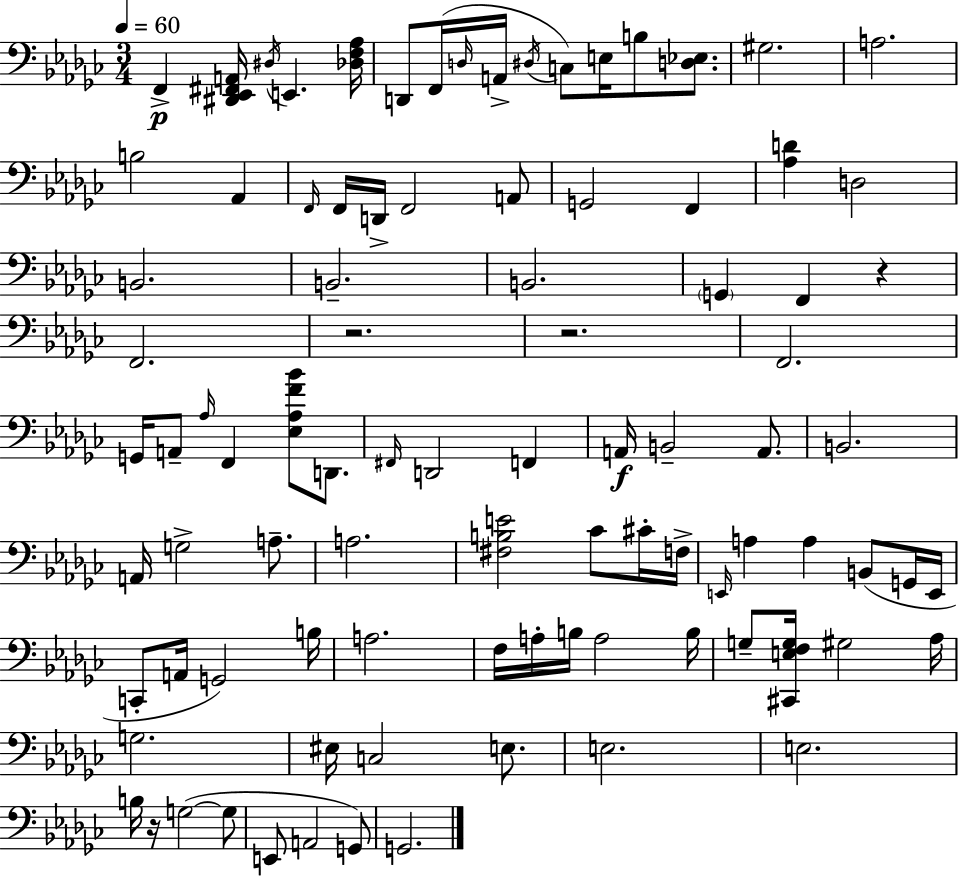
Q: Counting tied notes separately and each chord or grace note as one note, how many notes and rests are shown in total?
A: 92